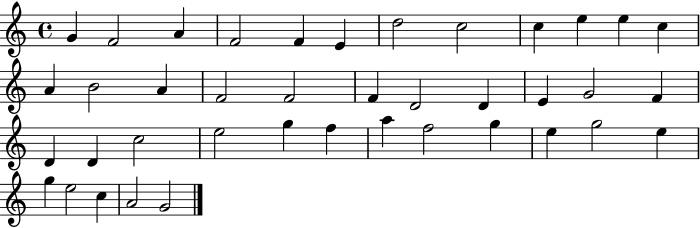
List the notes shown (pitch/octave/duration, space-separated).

G4/q F4/h A4/q F4/h F4/q E4/q D5/h C5/h C5/q E5/q E5/q C5/q A4/q B4/h A4/q F4/h F4/h F4/q D4/h D4/q E4/q G4/h F4/q D4/q D4/q C5/h E5/h G5/q F5/q A5/q F5/h G5/q E5/q G5/h E5/q G5/q E5/h C5/q A4/h G4/h